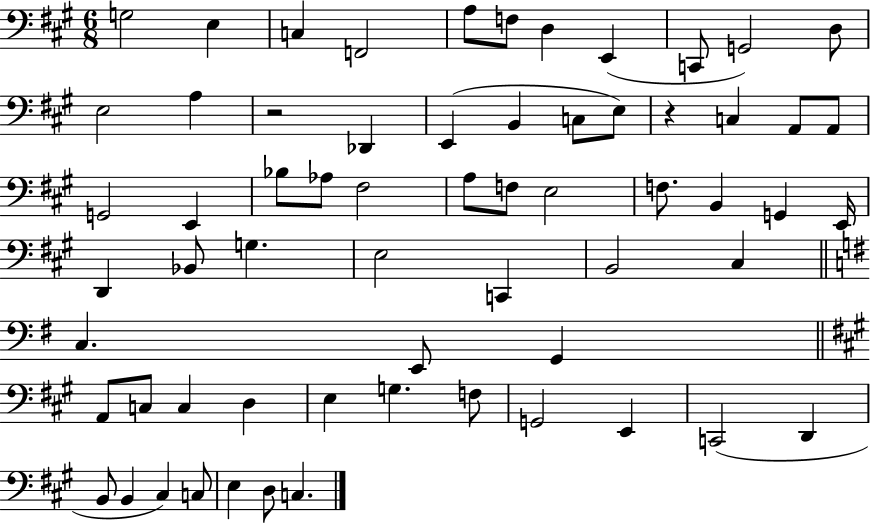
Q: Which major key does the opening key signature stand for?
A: A major